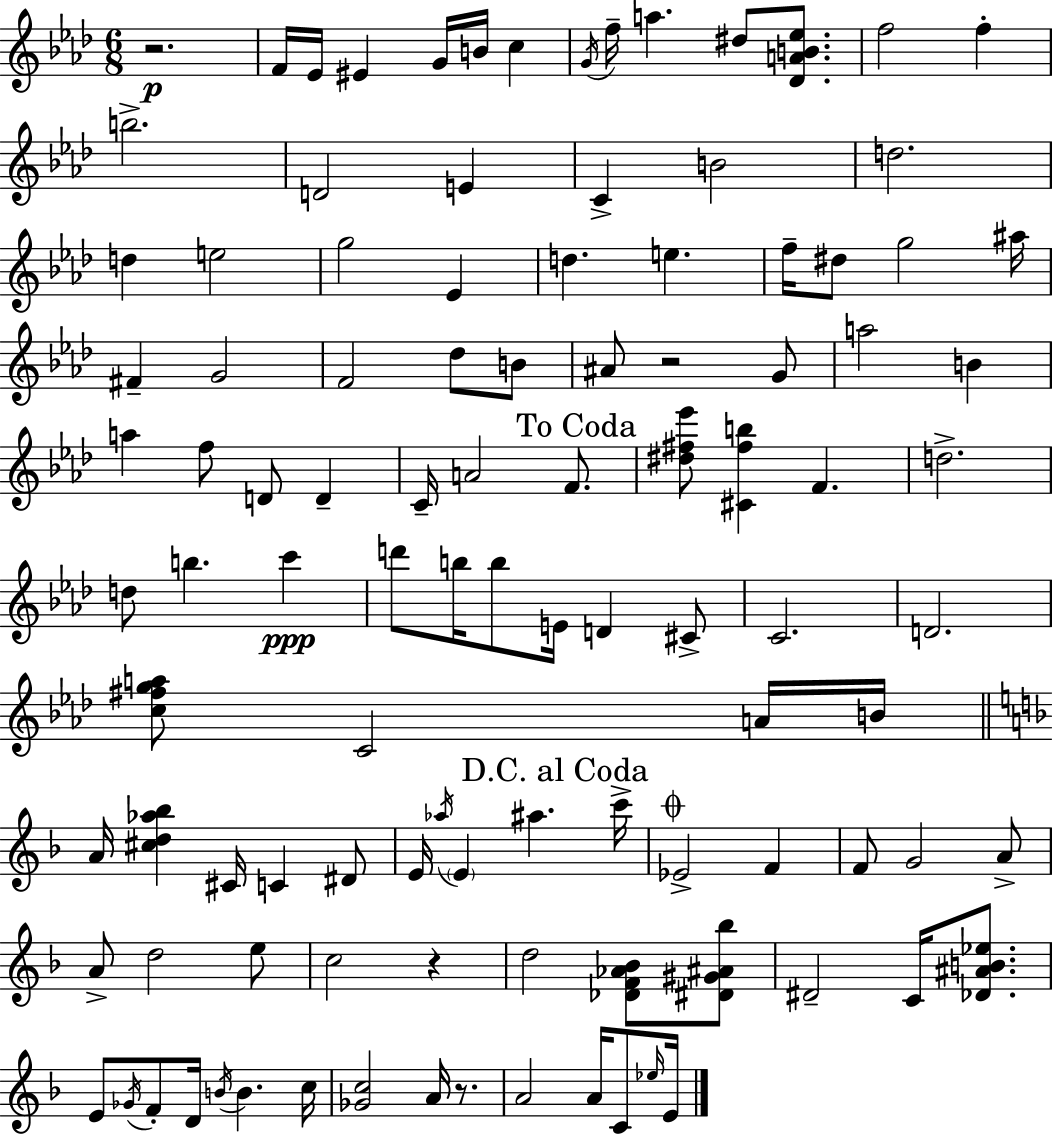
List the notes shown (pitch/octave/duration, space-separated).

R/h. F4/s Eb4/s E#4/q G4/s B4/s C5/q {G4/s} F5/s A5/q. D#5/e [Db4,A4,B4,Eb5]/e. F5/h F5/q B5/h. D4/h E4/q C4/q B4/h D5/h. D5/q E5/h G5/h Eb4/q D5/q. E5/q. F5/s D#5/e G5/h A#5/s F#4/q G4/h F4/h Db5/e B4/e A#4/e R/h G4/e A5/h B4/q A5/q F5/e D4/e D4/q C4/s A4/h F4/e. [D#5,F#5,Eb6]/e [C#4,F#5,B5]/q F4/q. D5/h. D5/e B5/q. C6/q D6/e B5/s B5/e E4/s D4/q C#4/e C4/h. D4/h. [C5,F#5,G5,A5]/e C4/h A4/s B4/s A4/s [C#5,D5,Ab5,Bb5]/q C#4/s C4/q D#4/e E4/s {Ab5/s} E4/q A#5/q. C6/s Eb4/h F4/q F4/e G4/h A4/e A4/e D5/h E5/e C5/h R/q D5/h [Db4,F4,Ab4,Bb4]/e [D#4,G#4,A#4,Bb5]/e D#4/h C4/s [Db4,A#4,B4,Eb5]/e. E4/e {Gb4/s} F4/e D4/s {B4/s} B4/q. C5/s [Gb4,C5]/h A4/s R/e. A4/h A4/s C4/e {Eb5/s} E4/s